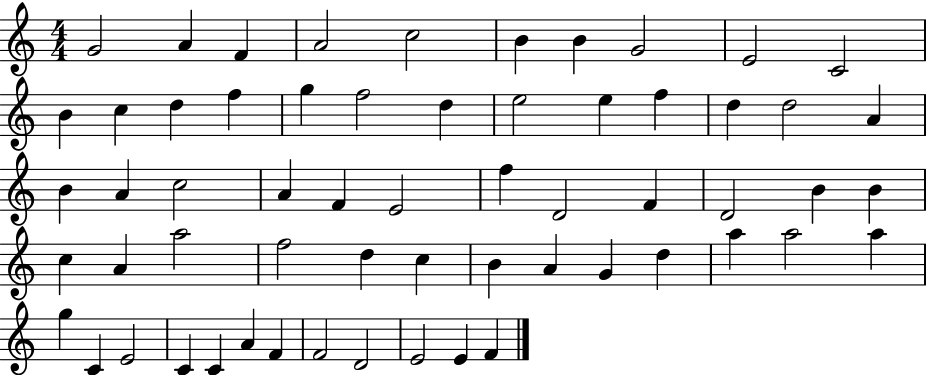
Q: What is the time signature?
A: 4/4